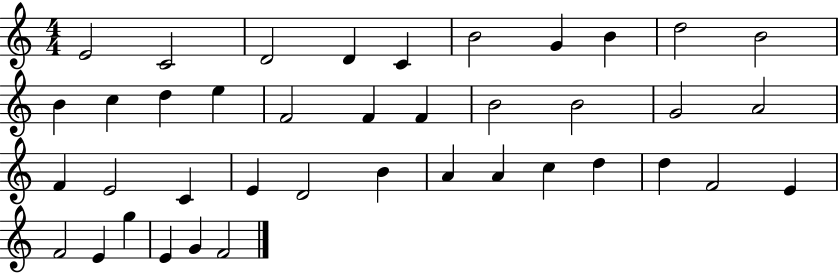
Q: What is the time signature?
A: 4/4